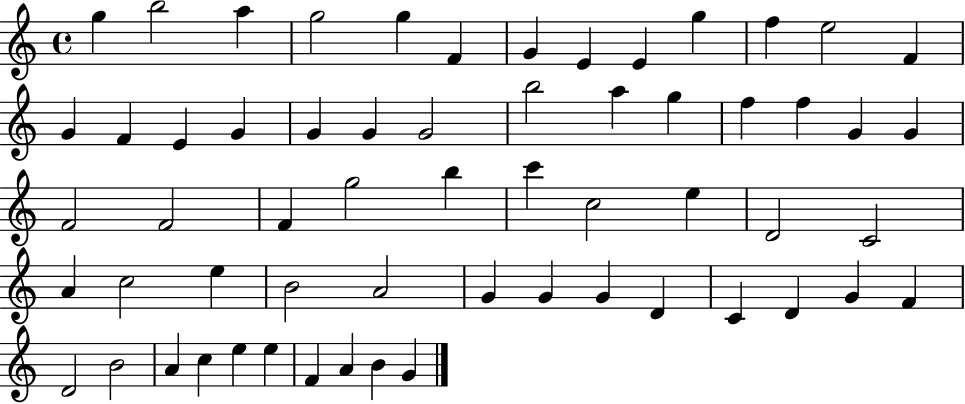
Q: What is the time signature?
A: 4/4